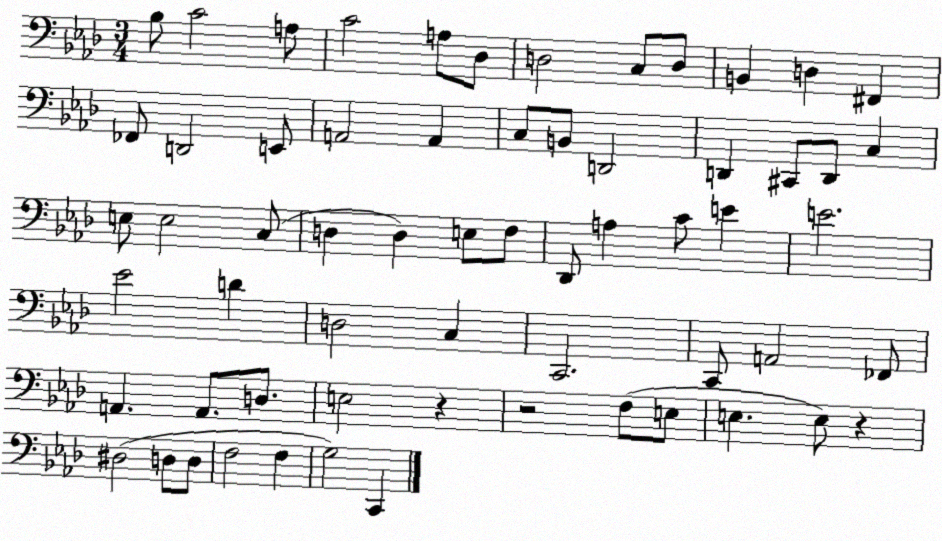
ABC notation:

X:1
T:
M:3/4
L:1/8
K:Ab clef=bass
B, C4 =A, | C4 =A, D, | =D,4 C, =D, | =B,,2 =D,2 ^F,,2 |
_F,, =D,,4 =E,, | =A,,4 =A,,2 | C, =B,, =D,,4 | =D,,2 ^C,, =D,, =C,2 |
=E, =E,4 (C, | =D,2 =D,2) =E, F, | D,, =A,2 C =E2 | =E6 |
E4 =D2 | =D,4 C,2 | C,,6 | C,, =A,,4 _F,, |
=A,,3 =A,,3/2 =D,3/2 | =E,4 z2 | z4 (F, =E, | =E,3 =E,) z2 |
(^D,4 =D, =D, | F,4 F,2 | G,4) C,,2 |]